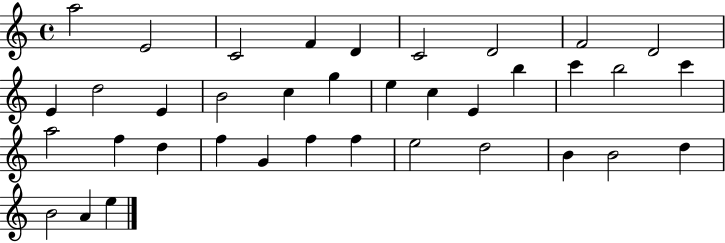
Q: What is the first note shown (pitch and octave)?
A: A5